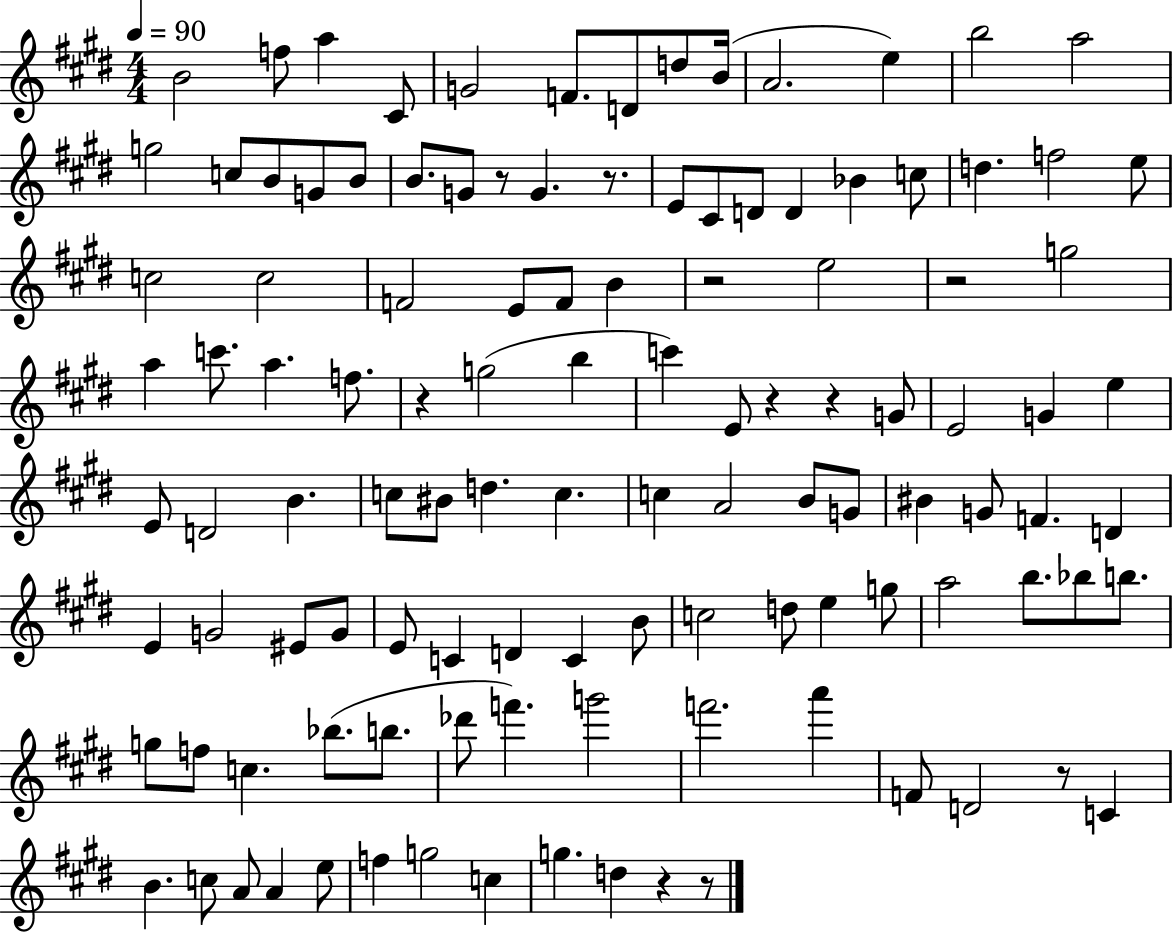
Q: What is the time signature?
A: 4/4